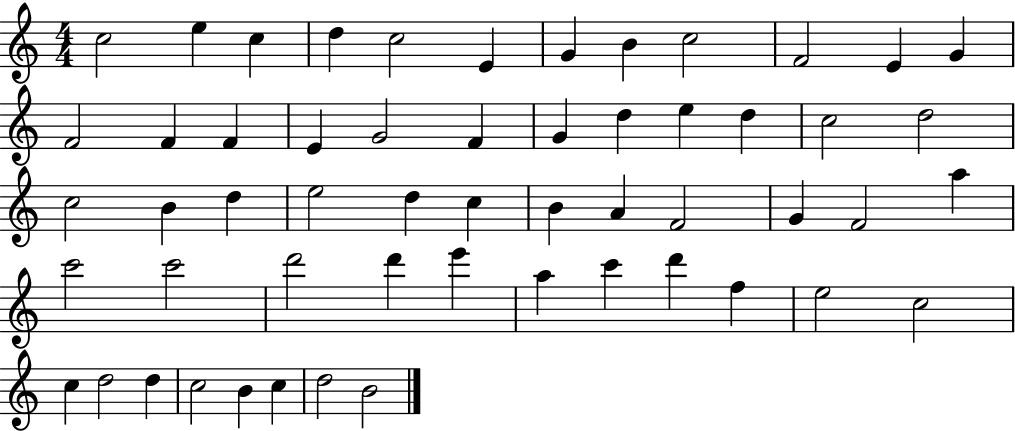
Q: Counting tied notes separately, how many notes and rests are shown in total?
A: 55